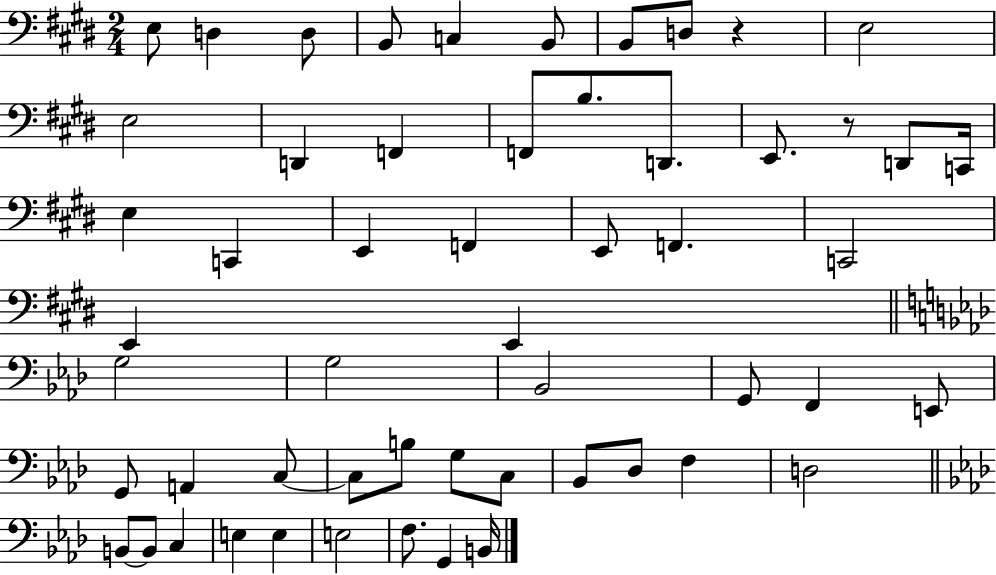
E3/e D3/q D3/e B2/e C3/q B2/e B2/e D3/e R/q E3/h E3/h D2/q F2/q F2/e B3/e. D2/e. E2/e. R/e D2/e C2/s E3/q C2/q E2/q F2/q E2/e F2/q. C2/h E2/q E2/q G3/h G3/h Bb2/h G2/e F2/q E2/e G2/e A2/q C3/e C3/e B3/e G3/e C3/e Bb2/e Db3/e F3/q D3/h B2/e B2/e C3/q E3/q E3/q E3/h F3/e. G2/q B2/s